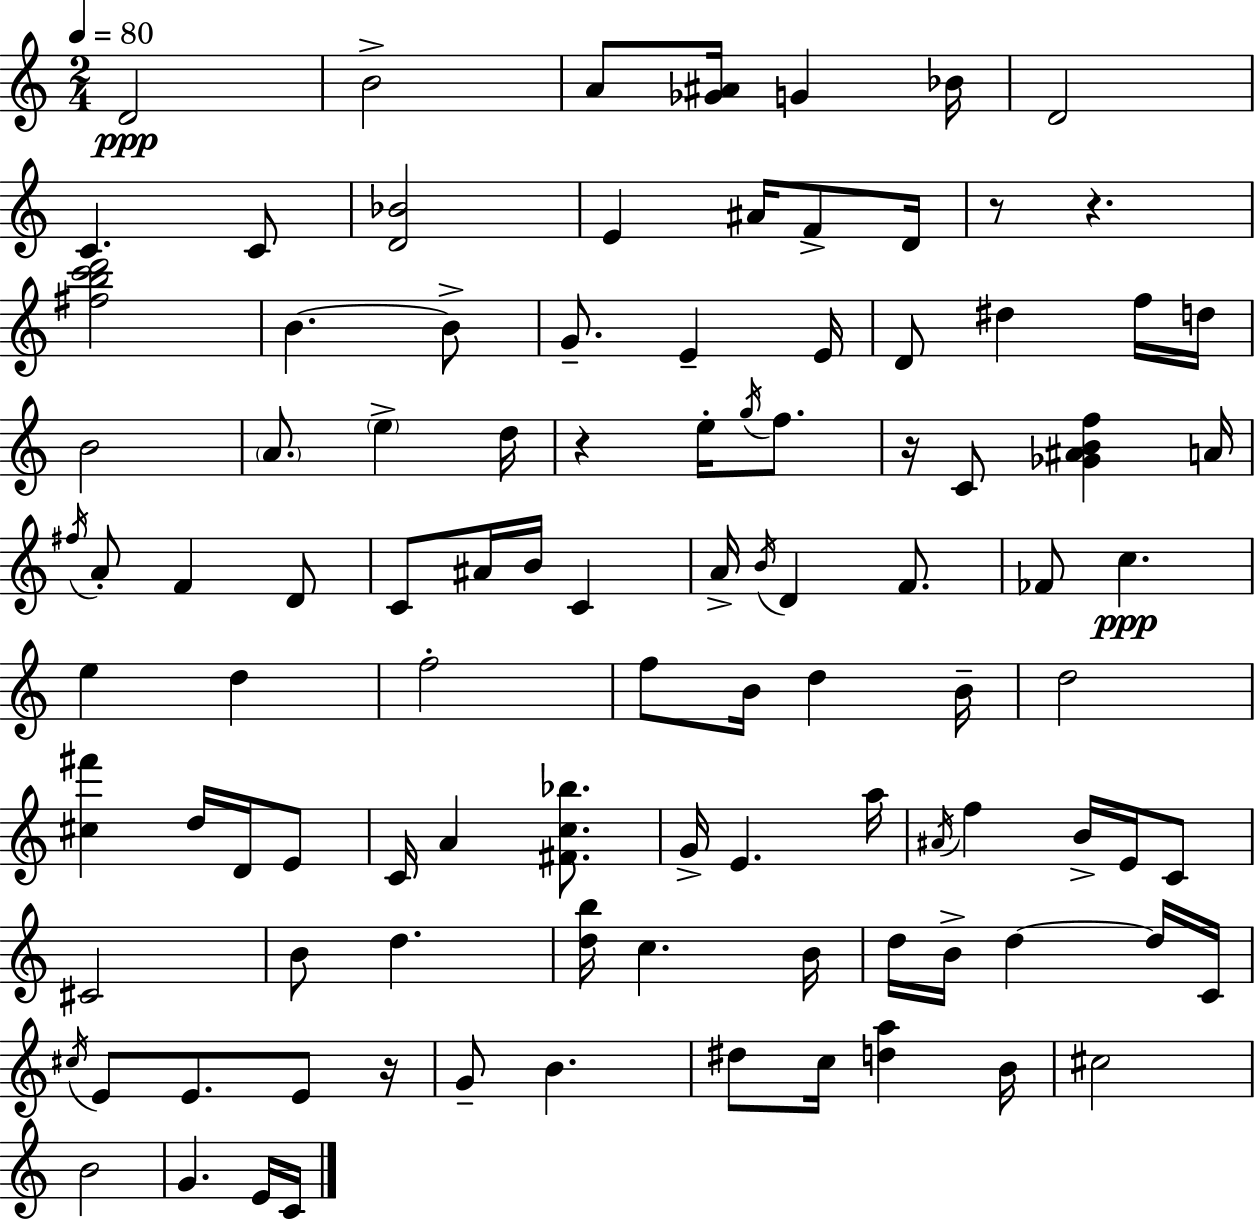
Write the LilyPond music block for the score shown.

{
  \clef treble
  \numericTimeSignature
  \time 2/4
  \key a \minor
  \tempo 4 = 80
  d'2\ppp | b'2-> | a'8 <ges' ais'>16 g'4 bes'16 | d'2 | \break c'4. c'8 | <d' bes'>2 | e'4 ais'16 f'8-> d'16 | r8 r4. | \break <fis'' b'' c''' d'''>2 | b'4.~ b'8-> | g'8.-- e'4-- e'16 | d'8 dis''4 f''16 d''16 | \break b'2 | \parenthesize a'8. \parenthesize e''4-> d''16 | r4 e''16-. \acciaccatura { g''16 } f''8. | r16 c'8 <ges' ais' b' f''>4 a'16 | \break \acciaccatura { fis''16 } a'8-. f'4 d'8 | c'8 ais'16 b'16 c'4 | a'16-> \acciaccatura { b'16 } d'4 f'8. | fes'8 c''4.\ppp | \break e''4 d''4 | f''2-. | f''8 b'16 d''4 b'16-- | d''2 | \break <cis'' fis'''>4 d''16 d'16 e'8 | c'16 a'4 <fis' c'' bes''>8. | g'16-> e'4. a''16 | \acciaccatura { ais'16 } f''4 b'16-> e'16 c'8 | \break cis'2 | b'8 d''4. | <d'' b''>16 c''4. b'16 | d''16 b'16-> d''4~ d''16 c'16 | \break \acciaccatura { cis''16 } e'8 e'8. e'8 r16 | g'8-- b'4. | dis''8 c''16 <d'' a''>4 b'16 | cis''2 | \break b'2 | g'4. e'16 c'16 | \bar "|."
}